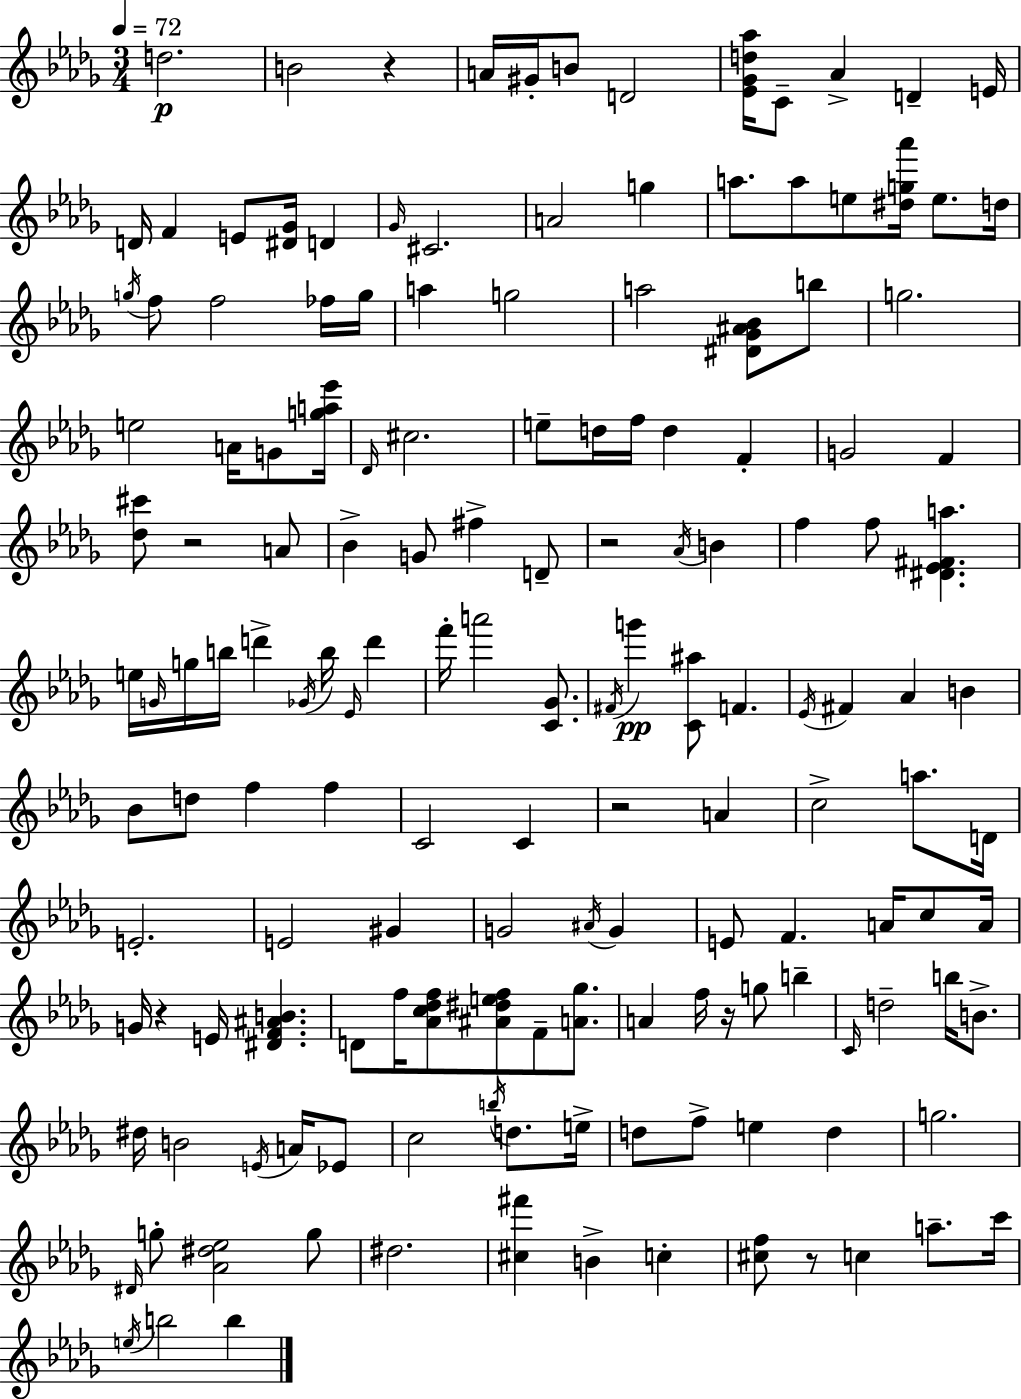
X:1
T:
M:3/4
L:1/8
Q:1/4=72
K:Bbm
!p!=d6 | =B4 z2 | =A/2 .^G/2 =B =D4 | [EG=da]/2 !tenuto!C !accent!A2 !tenuto!=D2 =E/2 |
=D/2 F2 =E [^DG]/2 =D2 | {G/2} ^C6 | =A4 =g2 | =a3/2 =a =e [^d=g_a']/2 =e3/2 =d/2 |
{/=g/2} f f4 _f/2 =g/2 | =a2 =g4 | =a4 [^DG^AB] =b | =g6 |
=e4 =A/2 =G [=g=a_e']/2 | {D/2} ^c6 | !tenuto!=e =d/2 f/2 =d2 .F2 | =G4 F2 |
[d^c'] z4 =A | !accent!B2 =G !accent!^f2 !tenuto!=D | z4 {/A/2} =B2 | f2 f [^DE^F=a]3 |
=e/2 {=G/2} =g/2 =b/2 !accent!=d'2 {/_G/2} =b/2 {_E/2} =d'2 | .f'/2 =a'4 [CG]3/2 | {/^F/2} !pp!=g'2 [C^a] =F3 | {/E/2} ^F2 A2 =B2 |
B =d f2 f2 | C4 C2 | z4 =A2 | !accent!c4 =a3/2 =D/2 |
.=E6 | =E4 ^G2 | =G4 {/^A/2} =G2 | =E F3 =A/2 c =A/2 |
=G/2 z2 =E/2 [^DF^A=B]3 | =D f/2 [Ac_df] [^A^d=ef] !tenuto!F [=Ag]3/2 | =A2 f/2 z/2 =g !tenuto!=b2 | {C/2} !tenuto!=d4 =b/2 !accent!=B3/2 |
^d/2 =B4 {/=E/2} =A/2 _E | c4 {/=b/2} =d3/2 !accent!=e/2 | =d !accent!f =e2 =d2 | =g6 |
{^D/2} .=g [A^de]4 =g | ^d6 | [^c^f']2 !accent!=B2 .=c2 | [^cf] z =c2 !tenuto!=a3/2 =c'/2 |
{/=e/2} =b4 =b2 |]